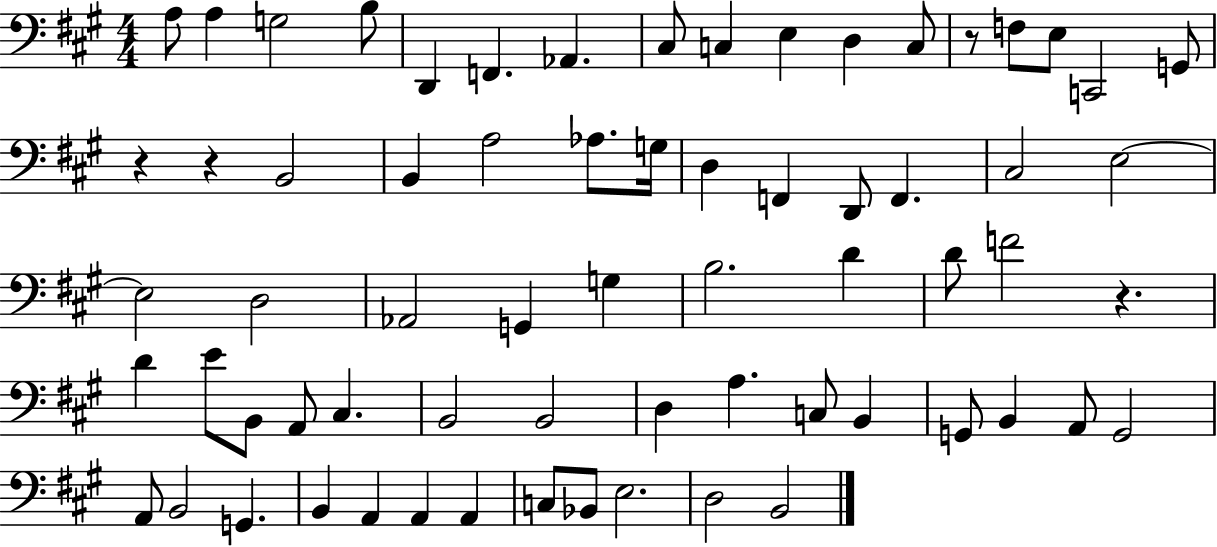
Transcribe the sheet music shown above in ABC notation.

X:1
T:
M:4/4
L:1/8
K:A clef=bass
A, A,2 =G,4 B, | D,,2 =F,,3 _A,,3 | C, =C,2 E,2 D,2 =C, | z =F, E, =C,,4 =G,, |
z2 z2 B,,4 | B,,2 A,4 _A,3/2 =G,/2 | D,2 =F,,2 D,, =F,,3 | C,4 E,4- |
E,4 D,4 | _A,,4 =G,,2 =G,2 | B,6 D2 | D =F4 z3 |
D2 E B,, A,, C,3 | B,,4 B,,4 | D,2 A,3 =C, B,,2 | =G,, B,,2 A,, =G,,4 |
A,, B,,4 =G,,3 | B,,2 A,,2 A,,2 A,,2 | =C, _B,, E,6 | D,4 B,,4 |]